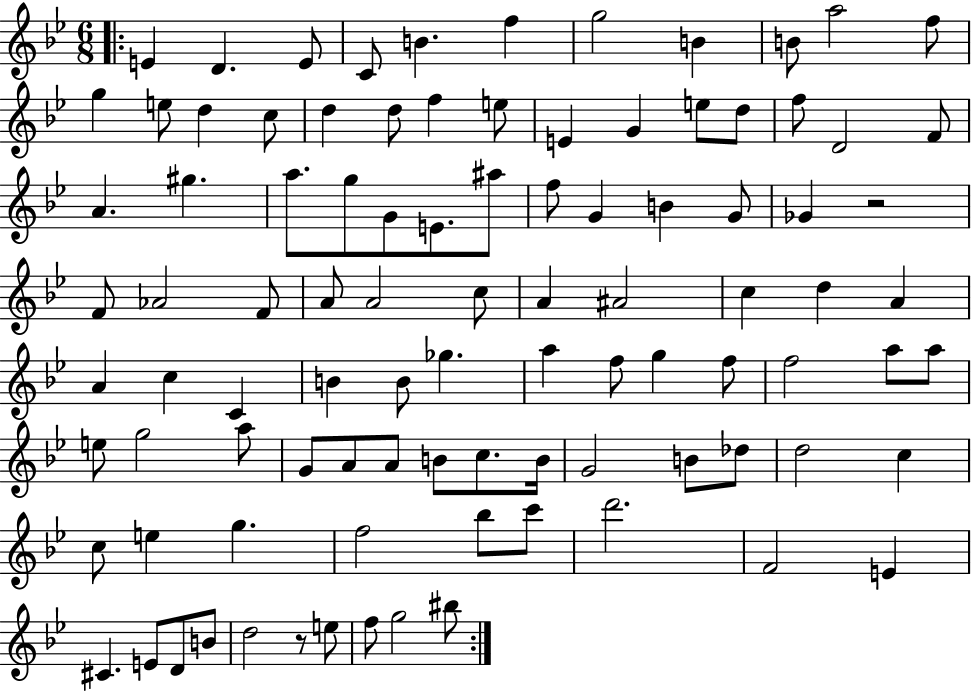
X:1
T:
M:6/8
L:1/8
K:Bb
|: =E2 D3 =E | C =B3 f2 | g4 =B2 | =B a4 f |
g2 =e d2 c | d2 d f2 =e | =E2 G2 =e d | f D4 F |
A3 ^g3 | a3/2 g G =E3/2 ^a | f G2 =B2 G | _G2 z4 |
F _A4 F | A A4 c | A2 ^A4 | c2 d2 A2 |
A2 c2 C2 | =B2 =B _g3 | a2 f g2 f | f4 a a |
=e g4 a | G A A =B c3/2 =B/2 | G4 =B _d | d4 c2 |
c =e2 g3 | f4 b c' | d'6 | F4 =E2 |
^C3 =E D =B | d4 z =e | f g4 ^b :|